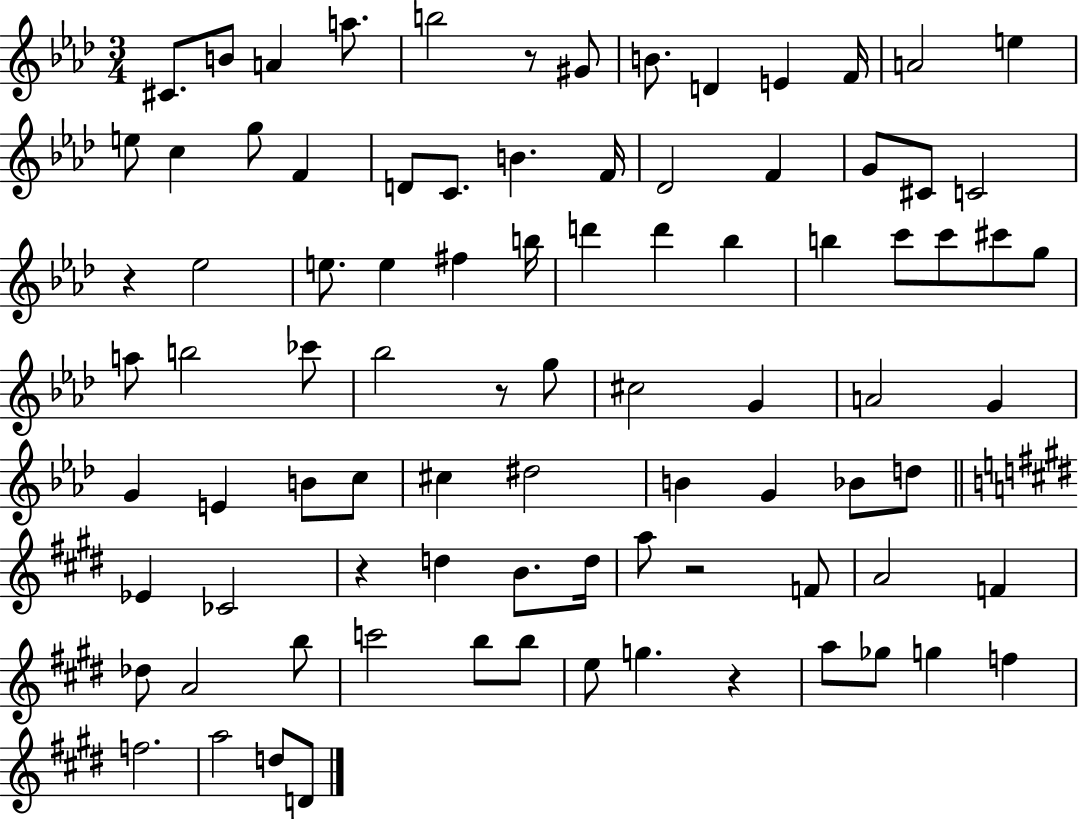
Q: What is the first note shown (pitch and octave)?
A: C#4